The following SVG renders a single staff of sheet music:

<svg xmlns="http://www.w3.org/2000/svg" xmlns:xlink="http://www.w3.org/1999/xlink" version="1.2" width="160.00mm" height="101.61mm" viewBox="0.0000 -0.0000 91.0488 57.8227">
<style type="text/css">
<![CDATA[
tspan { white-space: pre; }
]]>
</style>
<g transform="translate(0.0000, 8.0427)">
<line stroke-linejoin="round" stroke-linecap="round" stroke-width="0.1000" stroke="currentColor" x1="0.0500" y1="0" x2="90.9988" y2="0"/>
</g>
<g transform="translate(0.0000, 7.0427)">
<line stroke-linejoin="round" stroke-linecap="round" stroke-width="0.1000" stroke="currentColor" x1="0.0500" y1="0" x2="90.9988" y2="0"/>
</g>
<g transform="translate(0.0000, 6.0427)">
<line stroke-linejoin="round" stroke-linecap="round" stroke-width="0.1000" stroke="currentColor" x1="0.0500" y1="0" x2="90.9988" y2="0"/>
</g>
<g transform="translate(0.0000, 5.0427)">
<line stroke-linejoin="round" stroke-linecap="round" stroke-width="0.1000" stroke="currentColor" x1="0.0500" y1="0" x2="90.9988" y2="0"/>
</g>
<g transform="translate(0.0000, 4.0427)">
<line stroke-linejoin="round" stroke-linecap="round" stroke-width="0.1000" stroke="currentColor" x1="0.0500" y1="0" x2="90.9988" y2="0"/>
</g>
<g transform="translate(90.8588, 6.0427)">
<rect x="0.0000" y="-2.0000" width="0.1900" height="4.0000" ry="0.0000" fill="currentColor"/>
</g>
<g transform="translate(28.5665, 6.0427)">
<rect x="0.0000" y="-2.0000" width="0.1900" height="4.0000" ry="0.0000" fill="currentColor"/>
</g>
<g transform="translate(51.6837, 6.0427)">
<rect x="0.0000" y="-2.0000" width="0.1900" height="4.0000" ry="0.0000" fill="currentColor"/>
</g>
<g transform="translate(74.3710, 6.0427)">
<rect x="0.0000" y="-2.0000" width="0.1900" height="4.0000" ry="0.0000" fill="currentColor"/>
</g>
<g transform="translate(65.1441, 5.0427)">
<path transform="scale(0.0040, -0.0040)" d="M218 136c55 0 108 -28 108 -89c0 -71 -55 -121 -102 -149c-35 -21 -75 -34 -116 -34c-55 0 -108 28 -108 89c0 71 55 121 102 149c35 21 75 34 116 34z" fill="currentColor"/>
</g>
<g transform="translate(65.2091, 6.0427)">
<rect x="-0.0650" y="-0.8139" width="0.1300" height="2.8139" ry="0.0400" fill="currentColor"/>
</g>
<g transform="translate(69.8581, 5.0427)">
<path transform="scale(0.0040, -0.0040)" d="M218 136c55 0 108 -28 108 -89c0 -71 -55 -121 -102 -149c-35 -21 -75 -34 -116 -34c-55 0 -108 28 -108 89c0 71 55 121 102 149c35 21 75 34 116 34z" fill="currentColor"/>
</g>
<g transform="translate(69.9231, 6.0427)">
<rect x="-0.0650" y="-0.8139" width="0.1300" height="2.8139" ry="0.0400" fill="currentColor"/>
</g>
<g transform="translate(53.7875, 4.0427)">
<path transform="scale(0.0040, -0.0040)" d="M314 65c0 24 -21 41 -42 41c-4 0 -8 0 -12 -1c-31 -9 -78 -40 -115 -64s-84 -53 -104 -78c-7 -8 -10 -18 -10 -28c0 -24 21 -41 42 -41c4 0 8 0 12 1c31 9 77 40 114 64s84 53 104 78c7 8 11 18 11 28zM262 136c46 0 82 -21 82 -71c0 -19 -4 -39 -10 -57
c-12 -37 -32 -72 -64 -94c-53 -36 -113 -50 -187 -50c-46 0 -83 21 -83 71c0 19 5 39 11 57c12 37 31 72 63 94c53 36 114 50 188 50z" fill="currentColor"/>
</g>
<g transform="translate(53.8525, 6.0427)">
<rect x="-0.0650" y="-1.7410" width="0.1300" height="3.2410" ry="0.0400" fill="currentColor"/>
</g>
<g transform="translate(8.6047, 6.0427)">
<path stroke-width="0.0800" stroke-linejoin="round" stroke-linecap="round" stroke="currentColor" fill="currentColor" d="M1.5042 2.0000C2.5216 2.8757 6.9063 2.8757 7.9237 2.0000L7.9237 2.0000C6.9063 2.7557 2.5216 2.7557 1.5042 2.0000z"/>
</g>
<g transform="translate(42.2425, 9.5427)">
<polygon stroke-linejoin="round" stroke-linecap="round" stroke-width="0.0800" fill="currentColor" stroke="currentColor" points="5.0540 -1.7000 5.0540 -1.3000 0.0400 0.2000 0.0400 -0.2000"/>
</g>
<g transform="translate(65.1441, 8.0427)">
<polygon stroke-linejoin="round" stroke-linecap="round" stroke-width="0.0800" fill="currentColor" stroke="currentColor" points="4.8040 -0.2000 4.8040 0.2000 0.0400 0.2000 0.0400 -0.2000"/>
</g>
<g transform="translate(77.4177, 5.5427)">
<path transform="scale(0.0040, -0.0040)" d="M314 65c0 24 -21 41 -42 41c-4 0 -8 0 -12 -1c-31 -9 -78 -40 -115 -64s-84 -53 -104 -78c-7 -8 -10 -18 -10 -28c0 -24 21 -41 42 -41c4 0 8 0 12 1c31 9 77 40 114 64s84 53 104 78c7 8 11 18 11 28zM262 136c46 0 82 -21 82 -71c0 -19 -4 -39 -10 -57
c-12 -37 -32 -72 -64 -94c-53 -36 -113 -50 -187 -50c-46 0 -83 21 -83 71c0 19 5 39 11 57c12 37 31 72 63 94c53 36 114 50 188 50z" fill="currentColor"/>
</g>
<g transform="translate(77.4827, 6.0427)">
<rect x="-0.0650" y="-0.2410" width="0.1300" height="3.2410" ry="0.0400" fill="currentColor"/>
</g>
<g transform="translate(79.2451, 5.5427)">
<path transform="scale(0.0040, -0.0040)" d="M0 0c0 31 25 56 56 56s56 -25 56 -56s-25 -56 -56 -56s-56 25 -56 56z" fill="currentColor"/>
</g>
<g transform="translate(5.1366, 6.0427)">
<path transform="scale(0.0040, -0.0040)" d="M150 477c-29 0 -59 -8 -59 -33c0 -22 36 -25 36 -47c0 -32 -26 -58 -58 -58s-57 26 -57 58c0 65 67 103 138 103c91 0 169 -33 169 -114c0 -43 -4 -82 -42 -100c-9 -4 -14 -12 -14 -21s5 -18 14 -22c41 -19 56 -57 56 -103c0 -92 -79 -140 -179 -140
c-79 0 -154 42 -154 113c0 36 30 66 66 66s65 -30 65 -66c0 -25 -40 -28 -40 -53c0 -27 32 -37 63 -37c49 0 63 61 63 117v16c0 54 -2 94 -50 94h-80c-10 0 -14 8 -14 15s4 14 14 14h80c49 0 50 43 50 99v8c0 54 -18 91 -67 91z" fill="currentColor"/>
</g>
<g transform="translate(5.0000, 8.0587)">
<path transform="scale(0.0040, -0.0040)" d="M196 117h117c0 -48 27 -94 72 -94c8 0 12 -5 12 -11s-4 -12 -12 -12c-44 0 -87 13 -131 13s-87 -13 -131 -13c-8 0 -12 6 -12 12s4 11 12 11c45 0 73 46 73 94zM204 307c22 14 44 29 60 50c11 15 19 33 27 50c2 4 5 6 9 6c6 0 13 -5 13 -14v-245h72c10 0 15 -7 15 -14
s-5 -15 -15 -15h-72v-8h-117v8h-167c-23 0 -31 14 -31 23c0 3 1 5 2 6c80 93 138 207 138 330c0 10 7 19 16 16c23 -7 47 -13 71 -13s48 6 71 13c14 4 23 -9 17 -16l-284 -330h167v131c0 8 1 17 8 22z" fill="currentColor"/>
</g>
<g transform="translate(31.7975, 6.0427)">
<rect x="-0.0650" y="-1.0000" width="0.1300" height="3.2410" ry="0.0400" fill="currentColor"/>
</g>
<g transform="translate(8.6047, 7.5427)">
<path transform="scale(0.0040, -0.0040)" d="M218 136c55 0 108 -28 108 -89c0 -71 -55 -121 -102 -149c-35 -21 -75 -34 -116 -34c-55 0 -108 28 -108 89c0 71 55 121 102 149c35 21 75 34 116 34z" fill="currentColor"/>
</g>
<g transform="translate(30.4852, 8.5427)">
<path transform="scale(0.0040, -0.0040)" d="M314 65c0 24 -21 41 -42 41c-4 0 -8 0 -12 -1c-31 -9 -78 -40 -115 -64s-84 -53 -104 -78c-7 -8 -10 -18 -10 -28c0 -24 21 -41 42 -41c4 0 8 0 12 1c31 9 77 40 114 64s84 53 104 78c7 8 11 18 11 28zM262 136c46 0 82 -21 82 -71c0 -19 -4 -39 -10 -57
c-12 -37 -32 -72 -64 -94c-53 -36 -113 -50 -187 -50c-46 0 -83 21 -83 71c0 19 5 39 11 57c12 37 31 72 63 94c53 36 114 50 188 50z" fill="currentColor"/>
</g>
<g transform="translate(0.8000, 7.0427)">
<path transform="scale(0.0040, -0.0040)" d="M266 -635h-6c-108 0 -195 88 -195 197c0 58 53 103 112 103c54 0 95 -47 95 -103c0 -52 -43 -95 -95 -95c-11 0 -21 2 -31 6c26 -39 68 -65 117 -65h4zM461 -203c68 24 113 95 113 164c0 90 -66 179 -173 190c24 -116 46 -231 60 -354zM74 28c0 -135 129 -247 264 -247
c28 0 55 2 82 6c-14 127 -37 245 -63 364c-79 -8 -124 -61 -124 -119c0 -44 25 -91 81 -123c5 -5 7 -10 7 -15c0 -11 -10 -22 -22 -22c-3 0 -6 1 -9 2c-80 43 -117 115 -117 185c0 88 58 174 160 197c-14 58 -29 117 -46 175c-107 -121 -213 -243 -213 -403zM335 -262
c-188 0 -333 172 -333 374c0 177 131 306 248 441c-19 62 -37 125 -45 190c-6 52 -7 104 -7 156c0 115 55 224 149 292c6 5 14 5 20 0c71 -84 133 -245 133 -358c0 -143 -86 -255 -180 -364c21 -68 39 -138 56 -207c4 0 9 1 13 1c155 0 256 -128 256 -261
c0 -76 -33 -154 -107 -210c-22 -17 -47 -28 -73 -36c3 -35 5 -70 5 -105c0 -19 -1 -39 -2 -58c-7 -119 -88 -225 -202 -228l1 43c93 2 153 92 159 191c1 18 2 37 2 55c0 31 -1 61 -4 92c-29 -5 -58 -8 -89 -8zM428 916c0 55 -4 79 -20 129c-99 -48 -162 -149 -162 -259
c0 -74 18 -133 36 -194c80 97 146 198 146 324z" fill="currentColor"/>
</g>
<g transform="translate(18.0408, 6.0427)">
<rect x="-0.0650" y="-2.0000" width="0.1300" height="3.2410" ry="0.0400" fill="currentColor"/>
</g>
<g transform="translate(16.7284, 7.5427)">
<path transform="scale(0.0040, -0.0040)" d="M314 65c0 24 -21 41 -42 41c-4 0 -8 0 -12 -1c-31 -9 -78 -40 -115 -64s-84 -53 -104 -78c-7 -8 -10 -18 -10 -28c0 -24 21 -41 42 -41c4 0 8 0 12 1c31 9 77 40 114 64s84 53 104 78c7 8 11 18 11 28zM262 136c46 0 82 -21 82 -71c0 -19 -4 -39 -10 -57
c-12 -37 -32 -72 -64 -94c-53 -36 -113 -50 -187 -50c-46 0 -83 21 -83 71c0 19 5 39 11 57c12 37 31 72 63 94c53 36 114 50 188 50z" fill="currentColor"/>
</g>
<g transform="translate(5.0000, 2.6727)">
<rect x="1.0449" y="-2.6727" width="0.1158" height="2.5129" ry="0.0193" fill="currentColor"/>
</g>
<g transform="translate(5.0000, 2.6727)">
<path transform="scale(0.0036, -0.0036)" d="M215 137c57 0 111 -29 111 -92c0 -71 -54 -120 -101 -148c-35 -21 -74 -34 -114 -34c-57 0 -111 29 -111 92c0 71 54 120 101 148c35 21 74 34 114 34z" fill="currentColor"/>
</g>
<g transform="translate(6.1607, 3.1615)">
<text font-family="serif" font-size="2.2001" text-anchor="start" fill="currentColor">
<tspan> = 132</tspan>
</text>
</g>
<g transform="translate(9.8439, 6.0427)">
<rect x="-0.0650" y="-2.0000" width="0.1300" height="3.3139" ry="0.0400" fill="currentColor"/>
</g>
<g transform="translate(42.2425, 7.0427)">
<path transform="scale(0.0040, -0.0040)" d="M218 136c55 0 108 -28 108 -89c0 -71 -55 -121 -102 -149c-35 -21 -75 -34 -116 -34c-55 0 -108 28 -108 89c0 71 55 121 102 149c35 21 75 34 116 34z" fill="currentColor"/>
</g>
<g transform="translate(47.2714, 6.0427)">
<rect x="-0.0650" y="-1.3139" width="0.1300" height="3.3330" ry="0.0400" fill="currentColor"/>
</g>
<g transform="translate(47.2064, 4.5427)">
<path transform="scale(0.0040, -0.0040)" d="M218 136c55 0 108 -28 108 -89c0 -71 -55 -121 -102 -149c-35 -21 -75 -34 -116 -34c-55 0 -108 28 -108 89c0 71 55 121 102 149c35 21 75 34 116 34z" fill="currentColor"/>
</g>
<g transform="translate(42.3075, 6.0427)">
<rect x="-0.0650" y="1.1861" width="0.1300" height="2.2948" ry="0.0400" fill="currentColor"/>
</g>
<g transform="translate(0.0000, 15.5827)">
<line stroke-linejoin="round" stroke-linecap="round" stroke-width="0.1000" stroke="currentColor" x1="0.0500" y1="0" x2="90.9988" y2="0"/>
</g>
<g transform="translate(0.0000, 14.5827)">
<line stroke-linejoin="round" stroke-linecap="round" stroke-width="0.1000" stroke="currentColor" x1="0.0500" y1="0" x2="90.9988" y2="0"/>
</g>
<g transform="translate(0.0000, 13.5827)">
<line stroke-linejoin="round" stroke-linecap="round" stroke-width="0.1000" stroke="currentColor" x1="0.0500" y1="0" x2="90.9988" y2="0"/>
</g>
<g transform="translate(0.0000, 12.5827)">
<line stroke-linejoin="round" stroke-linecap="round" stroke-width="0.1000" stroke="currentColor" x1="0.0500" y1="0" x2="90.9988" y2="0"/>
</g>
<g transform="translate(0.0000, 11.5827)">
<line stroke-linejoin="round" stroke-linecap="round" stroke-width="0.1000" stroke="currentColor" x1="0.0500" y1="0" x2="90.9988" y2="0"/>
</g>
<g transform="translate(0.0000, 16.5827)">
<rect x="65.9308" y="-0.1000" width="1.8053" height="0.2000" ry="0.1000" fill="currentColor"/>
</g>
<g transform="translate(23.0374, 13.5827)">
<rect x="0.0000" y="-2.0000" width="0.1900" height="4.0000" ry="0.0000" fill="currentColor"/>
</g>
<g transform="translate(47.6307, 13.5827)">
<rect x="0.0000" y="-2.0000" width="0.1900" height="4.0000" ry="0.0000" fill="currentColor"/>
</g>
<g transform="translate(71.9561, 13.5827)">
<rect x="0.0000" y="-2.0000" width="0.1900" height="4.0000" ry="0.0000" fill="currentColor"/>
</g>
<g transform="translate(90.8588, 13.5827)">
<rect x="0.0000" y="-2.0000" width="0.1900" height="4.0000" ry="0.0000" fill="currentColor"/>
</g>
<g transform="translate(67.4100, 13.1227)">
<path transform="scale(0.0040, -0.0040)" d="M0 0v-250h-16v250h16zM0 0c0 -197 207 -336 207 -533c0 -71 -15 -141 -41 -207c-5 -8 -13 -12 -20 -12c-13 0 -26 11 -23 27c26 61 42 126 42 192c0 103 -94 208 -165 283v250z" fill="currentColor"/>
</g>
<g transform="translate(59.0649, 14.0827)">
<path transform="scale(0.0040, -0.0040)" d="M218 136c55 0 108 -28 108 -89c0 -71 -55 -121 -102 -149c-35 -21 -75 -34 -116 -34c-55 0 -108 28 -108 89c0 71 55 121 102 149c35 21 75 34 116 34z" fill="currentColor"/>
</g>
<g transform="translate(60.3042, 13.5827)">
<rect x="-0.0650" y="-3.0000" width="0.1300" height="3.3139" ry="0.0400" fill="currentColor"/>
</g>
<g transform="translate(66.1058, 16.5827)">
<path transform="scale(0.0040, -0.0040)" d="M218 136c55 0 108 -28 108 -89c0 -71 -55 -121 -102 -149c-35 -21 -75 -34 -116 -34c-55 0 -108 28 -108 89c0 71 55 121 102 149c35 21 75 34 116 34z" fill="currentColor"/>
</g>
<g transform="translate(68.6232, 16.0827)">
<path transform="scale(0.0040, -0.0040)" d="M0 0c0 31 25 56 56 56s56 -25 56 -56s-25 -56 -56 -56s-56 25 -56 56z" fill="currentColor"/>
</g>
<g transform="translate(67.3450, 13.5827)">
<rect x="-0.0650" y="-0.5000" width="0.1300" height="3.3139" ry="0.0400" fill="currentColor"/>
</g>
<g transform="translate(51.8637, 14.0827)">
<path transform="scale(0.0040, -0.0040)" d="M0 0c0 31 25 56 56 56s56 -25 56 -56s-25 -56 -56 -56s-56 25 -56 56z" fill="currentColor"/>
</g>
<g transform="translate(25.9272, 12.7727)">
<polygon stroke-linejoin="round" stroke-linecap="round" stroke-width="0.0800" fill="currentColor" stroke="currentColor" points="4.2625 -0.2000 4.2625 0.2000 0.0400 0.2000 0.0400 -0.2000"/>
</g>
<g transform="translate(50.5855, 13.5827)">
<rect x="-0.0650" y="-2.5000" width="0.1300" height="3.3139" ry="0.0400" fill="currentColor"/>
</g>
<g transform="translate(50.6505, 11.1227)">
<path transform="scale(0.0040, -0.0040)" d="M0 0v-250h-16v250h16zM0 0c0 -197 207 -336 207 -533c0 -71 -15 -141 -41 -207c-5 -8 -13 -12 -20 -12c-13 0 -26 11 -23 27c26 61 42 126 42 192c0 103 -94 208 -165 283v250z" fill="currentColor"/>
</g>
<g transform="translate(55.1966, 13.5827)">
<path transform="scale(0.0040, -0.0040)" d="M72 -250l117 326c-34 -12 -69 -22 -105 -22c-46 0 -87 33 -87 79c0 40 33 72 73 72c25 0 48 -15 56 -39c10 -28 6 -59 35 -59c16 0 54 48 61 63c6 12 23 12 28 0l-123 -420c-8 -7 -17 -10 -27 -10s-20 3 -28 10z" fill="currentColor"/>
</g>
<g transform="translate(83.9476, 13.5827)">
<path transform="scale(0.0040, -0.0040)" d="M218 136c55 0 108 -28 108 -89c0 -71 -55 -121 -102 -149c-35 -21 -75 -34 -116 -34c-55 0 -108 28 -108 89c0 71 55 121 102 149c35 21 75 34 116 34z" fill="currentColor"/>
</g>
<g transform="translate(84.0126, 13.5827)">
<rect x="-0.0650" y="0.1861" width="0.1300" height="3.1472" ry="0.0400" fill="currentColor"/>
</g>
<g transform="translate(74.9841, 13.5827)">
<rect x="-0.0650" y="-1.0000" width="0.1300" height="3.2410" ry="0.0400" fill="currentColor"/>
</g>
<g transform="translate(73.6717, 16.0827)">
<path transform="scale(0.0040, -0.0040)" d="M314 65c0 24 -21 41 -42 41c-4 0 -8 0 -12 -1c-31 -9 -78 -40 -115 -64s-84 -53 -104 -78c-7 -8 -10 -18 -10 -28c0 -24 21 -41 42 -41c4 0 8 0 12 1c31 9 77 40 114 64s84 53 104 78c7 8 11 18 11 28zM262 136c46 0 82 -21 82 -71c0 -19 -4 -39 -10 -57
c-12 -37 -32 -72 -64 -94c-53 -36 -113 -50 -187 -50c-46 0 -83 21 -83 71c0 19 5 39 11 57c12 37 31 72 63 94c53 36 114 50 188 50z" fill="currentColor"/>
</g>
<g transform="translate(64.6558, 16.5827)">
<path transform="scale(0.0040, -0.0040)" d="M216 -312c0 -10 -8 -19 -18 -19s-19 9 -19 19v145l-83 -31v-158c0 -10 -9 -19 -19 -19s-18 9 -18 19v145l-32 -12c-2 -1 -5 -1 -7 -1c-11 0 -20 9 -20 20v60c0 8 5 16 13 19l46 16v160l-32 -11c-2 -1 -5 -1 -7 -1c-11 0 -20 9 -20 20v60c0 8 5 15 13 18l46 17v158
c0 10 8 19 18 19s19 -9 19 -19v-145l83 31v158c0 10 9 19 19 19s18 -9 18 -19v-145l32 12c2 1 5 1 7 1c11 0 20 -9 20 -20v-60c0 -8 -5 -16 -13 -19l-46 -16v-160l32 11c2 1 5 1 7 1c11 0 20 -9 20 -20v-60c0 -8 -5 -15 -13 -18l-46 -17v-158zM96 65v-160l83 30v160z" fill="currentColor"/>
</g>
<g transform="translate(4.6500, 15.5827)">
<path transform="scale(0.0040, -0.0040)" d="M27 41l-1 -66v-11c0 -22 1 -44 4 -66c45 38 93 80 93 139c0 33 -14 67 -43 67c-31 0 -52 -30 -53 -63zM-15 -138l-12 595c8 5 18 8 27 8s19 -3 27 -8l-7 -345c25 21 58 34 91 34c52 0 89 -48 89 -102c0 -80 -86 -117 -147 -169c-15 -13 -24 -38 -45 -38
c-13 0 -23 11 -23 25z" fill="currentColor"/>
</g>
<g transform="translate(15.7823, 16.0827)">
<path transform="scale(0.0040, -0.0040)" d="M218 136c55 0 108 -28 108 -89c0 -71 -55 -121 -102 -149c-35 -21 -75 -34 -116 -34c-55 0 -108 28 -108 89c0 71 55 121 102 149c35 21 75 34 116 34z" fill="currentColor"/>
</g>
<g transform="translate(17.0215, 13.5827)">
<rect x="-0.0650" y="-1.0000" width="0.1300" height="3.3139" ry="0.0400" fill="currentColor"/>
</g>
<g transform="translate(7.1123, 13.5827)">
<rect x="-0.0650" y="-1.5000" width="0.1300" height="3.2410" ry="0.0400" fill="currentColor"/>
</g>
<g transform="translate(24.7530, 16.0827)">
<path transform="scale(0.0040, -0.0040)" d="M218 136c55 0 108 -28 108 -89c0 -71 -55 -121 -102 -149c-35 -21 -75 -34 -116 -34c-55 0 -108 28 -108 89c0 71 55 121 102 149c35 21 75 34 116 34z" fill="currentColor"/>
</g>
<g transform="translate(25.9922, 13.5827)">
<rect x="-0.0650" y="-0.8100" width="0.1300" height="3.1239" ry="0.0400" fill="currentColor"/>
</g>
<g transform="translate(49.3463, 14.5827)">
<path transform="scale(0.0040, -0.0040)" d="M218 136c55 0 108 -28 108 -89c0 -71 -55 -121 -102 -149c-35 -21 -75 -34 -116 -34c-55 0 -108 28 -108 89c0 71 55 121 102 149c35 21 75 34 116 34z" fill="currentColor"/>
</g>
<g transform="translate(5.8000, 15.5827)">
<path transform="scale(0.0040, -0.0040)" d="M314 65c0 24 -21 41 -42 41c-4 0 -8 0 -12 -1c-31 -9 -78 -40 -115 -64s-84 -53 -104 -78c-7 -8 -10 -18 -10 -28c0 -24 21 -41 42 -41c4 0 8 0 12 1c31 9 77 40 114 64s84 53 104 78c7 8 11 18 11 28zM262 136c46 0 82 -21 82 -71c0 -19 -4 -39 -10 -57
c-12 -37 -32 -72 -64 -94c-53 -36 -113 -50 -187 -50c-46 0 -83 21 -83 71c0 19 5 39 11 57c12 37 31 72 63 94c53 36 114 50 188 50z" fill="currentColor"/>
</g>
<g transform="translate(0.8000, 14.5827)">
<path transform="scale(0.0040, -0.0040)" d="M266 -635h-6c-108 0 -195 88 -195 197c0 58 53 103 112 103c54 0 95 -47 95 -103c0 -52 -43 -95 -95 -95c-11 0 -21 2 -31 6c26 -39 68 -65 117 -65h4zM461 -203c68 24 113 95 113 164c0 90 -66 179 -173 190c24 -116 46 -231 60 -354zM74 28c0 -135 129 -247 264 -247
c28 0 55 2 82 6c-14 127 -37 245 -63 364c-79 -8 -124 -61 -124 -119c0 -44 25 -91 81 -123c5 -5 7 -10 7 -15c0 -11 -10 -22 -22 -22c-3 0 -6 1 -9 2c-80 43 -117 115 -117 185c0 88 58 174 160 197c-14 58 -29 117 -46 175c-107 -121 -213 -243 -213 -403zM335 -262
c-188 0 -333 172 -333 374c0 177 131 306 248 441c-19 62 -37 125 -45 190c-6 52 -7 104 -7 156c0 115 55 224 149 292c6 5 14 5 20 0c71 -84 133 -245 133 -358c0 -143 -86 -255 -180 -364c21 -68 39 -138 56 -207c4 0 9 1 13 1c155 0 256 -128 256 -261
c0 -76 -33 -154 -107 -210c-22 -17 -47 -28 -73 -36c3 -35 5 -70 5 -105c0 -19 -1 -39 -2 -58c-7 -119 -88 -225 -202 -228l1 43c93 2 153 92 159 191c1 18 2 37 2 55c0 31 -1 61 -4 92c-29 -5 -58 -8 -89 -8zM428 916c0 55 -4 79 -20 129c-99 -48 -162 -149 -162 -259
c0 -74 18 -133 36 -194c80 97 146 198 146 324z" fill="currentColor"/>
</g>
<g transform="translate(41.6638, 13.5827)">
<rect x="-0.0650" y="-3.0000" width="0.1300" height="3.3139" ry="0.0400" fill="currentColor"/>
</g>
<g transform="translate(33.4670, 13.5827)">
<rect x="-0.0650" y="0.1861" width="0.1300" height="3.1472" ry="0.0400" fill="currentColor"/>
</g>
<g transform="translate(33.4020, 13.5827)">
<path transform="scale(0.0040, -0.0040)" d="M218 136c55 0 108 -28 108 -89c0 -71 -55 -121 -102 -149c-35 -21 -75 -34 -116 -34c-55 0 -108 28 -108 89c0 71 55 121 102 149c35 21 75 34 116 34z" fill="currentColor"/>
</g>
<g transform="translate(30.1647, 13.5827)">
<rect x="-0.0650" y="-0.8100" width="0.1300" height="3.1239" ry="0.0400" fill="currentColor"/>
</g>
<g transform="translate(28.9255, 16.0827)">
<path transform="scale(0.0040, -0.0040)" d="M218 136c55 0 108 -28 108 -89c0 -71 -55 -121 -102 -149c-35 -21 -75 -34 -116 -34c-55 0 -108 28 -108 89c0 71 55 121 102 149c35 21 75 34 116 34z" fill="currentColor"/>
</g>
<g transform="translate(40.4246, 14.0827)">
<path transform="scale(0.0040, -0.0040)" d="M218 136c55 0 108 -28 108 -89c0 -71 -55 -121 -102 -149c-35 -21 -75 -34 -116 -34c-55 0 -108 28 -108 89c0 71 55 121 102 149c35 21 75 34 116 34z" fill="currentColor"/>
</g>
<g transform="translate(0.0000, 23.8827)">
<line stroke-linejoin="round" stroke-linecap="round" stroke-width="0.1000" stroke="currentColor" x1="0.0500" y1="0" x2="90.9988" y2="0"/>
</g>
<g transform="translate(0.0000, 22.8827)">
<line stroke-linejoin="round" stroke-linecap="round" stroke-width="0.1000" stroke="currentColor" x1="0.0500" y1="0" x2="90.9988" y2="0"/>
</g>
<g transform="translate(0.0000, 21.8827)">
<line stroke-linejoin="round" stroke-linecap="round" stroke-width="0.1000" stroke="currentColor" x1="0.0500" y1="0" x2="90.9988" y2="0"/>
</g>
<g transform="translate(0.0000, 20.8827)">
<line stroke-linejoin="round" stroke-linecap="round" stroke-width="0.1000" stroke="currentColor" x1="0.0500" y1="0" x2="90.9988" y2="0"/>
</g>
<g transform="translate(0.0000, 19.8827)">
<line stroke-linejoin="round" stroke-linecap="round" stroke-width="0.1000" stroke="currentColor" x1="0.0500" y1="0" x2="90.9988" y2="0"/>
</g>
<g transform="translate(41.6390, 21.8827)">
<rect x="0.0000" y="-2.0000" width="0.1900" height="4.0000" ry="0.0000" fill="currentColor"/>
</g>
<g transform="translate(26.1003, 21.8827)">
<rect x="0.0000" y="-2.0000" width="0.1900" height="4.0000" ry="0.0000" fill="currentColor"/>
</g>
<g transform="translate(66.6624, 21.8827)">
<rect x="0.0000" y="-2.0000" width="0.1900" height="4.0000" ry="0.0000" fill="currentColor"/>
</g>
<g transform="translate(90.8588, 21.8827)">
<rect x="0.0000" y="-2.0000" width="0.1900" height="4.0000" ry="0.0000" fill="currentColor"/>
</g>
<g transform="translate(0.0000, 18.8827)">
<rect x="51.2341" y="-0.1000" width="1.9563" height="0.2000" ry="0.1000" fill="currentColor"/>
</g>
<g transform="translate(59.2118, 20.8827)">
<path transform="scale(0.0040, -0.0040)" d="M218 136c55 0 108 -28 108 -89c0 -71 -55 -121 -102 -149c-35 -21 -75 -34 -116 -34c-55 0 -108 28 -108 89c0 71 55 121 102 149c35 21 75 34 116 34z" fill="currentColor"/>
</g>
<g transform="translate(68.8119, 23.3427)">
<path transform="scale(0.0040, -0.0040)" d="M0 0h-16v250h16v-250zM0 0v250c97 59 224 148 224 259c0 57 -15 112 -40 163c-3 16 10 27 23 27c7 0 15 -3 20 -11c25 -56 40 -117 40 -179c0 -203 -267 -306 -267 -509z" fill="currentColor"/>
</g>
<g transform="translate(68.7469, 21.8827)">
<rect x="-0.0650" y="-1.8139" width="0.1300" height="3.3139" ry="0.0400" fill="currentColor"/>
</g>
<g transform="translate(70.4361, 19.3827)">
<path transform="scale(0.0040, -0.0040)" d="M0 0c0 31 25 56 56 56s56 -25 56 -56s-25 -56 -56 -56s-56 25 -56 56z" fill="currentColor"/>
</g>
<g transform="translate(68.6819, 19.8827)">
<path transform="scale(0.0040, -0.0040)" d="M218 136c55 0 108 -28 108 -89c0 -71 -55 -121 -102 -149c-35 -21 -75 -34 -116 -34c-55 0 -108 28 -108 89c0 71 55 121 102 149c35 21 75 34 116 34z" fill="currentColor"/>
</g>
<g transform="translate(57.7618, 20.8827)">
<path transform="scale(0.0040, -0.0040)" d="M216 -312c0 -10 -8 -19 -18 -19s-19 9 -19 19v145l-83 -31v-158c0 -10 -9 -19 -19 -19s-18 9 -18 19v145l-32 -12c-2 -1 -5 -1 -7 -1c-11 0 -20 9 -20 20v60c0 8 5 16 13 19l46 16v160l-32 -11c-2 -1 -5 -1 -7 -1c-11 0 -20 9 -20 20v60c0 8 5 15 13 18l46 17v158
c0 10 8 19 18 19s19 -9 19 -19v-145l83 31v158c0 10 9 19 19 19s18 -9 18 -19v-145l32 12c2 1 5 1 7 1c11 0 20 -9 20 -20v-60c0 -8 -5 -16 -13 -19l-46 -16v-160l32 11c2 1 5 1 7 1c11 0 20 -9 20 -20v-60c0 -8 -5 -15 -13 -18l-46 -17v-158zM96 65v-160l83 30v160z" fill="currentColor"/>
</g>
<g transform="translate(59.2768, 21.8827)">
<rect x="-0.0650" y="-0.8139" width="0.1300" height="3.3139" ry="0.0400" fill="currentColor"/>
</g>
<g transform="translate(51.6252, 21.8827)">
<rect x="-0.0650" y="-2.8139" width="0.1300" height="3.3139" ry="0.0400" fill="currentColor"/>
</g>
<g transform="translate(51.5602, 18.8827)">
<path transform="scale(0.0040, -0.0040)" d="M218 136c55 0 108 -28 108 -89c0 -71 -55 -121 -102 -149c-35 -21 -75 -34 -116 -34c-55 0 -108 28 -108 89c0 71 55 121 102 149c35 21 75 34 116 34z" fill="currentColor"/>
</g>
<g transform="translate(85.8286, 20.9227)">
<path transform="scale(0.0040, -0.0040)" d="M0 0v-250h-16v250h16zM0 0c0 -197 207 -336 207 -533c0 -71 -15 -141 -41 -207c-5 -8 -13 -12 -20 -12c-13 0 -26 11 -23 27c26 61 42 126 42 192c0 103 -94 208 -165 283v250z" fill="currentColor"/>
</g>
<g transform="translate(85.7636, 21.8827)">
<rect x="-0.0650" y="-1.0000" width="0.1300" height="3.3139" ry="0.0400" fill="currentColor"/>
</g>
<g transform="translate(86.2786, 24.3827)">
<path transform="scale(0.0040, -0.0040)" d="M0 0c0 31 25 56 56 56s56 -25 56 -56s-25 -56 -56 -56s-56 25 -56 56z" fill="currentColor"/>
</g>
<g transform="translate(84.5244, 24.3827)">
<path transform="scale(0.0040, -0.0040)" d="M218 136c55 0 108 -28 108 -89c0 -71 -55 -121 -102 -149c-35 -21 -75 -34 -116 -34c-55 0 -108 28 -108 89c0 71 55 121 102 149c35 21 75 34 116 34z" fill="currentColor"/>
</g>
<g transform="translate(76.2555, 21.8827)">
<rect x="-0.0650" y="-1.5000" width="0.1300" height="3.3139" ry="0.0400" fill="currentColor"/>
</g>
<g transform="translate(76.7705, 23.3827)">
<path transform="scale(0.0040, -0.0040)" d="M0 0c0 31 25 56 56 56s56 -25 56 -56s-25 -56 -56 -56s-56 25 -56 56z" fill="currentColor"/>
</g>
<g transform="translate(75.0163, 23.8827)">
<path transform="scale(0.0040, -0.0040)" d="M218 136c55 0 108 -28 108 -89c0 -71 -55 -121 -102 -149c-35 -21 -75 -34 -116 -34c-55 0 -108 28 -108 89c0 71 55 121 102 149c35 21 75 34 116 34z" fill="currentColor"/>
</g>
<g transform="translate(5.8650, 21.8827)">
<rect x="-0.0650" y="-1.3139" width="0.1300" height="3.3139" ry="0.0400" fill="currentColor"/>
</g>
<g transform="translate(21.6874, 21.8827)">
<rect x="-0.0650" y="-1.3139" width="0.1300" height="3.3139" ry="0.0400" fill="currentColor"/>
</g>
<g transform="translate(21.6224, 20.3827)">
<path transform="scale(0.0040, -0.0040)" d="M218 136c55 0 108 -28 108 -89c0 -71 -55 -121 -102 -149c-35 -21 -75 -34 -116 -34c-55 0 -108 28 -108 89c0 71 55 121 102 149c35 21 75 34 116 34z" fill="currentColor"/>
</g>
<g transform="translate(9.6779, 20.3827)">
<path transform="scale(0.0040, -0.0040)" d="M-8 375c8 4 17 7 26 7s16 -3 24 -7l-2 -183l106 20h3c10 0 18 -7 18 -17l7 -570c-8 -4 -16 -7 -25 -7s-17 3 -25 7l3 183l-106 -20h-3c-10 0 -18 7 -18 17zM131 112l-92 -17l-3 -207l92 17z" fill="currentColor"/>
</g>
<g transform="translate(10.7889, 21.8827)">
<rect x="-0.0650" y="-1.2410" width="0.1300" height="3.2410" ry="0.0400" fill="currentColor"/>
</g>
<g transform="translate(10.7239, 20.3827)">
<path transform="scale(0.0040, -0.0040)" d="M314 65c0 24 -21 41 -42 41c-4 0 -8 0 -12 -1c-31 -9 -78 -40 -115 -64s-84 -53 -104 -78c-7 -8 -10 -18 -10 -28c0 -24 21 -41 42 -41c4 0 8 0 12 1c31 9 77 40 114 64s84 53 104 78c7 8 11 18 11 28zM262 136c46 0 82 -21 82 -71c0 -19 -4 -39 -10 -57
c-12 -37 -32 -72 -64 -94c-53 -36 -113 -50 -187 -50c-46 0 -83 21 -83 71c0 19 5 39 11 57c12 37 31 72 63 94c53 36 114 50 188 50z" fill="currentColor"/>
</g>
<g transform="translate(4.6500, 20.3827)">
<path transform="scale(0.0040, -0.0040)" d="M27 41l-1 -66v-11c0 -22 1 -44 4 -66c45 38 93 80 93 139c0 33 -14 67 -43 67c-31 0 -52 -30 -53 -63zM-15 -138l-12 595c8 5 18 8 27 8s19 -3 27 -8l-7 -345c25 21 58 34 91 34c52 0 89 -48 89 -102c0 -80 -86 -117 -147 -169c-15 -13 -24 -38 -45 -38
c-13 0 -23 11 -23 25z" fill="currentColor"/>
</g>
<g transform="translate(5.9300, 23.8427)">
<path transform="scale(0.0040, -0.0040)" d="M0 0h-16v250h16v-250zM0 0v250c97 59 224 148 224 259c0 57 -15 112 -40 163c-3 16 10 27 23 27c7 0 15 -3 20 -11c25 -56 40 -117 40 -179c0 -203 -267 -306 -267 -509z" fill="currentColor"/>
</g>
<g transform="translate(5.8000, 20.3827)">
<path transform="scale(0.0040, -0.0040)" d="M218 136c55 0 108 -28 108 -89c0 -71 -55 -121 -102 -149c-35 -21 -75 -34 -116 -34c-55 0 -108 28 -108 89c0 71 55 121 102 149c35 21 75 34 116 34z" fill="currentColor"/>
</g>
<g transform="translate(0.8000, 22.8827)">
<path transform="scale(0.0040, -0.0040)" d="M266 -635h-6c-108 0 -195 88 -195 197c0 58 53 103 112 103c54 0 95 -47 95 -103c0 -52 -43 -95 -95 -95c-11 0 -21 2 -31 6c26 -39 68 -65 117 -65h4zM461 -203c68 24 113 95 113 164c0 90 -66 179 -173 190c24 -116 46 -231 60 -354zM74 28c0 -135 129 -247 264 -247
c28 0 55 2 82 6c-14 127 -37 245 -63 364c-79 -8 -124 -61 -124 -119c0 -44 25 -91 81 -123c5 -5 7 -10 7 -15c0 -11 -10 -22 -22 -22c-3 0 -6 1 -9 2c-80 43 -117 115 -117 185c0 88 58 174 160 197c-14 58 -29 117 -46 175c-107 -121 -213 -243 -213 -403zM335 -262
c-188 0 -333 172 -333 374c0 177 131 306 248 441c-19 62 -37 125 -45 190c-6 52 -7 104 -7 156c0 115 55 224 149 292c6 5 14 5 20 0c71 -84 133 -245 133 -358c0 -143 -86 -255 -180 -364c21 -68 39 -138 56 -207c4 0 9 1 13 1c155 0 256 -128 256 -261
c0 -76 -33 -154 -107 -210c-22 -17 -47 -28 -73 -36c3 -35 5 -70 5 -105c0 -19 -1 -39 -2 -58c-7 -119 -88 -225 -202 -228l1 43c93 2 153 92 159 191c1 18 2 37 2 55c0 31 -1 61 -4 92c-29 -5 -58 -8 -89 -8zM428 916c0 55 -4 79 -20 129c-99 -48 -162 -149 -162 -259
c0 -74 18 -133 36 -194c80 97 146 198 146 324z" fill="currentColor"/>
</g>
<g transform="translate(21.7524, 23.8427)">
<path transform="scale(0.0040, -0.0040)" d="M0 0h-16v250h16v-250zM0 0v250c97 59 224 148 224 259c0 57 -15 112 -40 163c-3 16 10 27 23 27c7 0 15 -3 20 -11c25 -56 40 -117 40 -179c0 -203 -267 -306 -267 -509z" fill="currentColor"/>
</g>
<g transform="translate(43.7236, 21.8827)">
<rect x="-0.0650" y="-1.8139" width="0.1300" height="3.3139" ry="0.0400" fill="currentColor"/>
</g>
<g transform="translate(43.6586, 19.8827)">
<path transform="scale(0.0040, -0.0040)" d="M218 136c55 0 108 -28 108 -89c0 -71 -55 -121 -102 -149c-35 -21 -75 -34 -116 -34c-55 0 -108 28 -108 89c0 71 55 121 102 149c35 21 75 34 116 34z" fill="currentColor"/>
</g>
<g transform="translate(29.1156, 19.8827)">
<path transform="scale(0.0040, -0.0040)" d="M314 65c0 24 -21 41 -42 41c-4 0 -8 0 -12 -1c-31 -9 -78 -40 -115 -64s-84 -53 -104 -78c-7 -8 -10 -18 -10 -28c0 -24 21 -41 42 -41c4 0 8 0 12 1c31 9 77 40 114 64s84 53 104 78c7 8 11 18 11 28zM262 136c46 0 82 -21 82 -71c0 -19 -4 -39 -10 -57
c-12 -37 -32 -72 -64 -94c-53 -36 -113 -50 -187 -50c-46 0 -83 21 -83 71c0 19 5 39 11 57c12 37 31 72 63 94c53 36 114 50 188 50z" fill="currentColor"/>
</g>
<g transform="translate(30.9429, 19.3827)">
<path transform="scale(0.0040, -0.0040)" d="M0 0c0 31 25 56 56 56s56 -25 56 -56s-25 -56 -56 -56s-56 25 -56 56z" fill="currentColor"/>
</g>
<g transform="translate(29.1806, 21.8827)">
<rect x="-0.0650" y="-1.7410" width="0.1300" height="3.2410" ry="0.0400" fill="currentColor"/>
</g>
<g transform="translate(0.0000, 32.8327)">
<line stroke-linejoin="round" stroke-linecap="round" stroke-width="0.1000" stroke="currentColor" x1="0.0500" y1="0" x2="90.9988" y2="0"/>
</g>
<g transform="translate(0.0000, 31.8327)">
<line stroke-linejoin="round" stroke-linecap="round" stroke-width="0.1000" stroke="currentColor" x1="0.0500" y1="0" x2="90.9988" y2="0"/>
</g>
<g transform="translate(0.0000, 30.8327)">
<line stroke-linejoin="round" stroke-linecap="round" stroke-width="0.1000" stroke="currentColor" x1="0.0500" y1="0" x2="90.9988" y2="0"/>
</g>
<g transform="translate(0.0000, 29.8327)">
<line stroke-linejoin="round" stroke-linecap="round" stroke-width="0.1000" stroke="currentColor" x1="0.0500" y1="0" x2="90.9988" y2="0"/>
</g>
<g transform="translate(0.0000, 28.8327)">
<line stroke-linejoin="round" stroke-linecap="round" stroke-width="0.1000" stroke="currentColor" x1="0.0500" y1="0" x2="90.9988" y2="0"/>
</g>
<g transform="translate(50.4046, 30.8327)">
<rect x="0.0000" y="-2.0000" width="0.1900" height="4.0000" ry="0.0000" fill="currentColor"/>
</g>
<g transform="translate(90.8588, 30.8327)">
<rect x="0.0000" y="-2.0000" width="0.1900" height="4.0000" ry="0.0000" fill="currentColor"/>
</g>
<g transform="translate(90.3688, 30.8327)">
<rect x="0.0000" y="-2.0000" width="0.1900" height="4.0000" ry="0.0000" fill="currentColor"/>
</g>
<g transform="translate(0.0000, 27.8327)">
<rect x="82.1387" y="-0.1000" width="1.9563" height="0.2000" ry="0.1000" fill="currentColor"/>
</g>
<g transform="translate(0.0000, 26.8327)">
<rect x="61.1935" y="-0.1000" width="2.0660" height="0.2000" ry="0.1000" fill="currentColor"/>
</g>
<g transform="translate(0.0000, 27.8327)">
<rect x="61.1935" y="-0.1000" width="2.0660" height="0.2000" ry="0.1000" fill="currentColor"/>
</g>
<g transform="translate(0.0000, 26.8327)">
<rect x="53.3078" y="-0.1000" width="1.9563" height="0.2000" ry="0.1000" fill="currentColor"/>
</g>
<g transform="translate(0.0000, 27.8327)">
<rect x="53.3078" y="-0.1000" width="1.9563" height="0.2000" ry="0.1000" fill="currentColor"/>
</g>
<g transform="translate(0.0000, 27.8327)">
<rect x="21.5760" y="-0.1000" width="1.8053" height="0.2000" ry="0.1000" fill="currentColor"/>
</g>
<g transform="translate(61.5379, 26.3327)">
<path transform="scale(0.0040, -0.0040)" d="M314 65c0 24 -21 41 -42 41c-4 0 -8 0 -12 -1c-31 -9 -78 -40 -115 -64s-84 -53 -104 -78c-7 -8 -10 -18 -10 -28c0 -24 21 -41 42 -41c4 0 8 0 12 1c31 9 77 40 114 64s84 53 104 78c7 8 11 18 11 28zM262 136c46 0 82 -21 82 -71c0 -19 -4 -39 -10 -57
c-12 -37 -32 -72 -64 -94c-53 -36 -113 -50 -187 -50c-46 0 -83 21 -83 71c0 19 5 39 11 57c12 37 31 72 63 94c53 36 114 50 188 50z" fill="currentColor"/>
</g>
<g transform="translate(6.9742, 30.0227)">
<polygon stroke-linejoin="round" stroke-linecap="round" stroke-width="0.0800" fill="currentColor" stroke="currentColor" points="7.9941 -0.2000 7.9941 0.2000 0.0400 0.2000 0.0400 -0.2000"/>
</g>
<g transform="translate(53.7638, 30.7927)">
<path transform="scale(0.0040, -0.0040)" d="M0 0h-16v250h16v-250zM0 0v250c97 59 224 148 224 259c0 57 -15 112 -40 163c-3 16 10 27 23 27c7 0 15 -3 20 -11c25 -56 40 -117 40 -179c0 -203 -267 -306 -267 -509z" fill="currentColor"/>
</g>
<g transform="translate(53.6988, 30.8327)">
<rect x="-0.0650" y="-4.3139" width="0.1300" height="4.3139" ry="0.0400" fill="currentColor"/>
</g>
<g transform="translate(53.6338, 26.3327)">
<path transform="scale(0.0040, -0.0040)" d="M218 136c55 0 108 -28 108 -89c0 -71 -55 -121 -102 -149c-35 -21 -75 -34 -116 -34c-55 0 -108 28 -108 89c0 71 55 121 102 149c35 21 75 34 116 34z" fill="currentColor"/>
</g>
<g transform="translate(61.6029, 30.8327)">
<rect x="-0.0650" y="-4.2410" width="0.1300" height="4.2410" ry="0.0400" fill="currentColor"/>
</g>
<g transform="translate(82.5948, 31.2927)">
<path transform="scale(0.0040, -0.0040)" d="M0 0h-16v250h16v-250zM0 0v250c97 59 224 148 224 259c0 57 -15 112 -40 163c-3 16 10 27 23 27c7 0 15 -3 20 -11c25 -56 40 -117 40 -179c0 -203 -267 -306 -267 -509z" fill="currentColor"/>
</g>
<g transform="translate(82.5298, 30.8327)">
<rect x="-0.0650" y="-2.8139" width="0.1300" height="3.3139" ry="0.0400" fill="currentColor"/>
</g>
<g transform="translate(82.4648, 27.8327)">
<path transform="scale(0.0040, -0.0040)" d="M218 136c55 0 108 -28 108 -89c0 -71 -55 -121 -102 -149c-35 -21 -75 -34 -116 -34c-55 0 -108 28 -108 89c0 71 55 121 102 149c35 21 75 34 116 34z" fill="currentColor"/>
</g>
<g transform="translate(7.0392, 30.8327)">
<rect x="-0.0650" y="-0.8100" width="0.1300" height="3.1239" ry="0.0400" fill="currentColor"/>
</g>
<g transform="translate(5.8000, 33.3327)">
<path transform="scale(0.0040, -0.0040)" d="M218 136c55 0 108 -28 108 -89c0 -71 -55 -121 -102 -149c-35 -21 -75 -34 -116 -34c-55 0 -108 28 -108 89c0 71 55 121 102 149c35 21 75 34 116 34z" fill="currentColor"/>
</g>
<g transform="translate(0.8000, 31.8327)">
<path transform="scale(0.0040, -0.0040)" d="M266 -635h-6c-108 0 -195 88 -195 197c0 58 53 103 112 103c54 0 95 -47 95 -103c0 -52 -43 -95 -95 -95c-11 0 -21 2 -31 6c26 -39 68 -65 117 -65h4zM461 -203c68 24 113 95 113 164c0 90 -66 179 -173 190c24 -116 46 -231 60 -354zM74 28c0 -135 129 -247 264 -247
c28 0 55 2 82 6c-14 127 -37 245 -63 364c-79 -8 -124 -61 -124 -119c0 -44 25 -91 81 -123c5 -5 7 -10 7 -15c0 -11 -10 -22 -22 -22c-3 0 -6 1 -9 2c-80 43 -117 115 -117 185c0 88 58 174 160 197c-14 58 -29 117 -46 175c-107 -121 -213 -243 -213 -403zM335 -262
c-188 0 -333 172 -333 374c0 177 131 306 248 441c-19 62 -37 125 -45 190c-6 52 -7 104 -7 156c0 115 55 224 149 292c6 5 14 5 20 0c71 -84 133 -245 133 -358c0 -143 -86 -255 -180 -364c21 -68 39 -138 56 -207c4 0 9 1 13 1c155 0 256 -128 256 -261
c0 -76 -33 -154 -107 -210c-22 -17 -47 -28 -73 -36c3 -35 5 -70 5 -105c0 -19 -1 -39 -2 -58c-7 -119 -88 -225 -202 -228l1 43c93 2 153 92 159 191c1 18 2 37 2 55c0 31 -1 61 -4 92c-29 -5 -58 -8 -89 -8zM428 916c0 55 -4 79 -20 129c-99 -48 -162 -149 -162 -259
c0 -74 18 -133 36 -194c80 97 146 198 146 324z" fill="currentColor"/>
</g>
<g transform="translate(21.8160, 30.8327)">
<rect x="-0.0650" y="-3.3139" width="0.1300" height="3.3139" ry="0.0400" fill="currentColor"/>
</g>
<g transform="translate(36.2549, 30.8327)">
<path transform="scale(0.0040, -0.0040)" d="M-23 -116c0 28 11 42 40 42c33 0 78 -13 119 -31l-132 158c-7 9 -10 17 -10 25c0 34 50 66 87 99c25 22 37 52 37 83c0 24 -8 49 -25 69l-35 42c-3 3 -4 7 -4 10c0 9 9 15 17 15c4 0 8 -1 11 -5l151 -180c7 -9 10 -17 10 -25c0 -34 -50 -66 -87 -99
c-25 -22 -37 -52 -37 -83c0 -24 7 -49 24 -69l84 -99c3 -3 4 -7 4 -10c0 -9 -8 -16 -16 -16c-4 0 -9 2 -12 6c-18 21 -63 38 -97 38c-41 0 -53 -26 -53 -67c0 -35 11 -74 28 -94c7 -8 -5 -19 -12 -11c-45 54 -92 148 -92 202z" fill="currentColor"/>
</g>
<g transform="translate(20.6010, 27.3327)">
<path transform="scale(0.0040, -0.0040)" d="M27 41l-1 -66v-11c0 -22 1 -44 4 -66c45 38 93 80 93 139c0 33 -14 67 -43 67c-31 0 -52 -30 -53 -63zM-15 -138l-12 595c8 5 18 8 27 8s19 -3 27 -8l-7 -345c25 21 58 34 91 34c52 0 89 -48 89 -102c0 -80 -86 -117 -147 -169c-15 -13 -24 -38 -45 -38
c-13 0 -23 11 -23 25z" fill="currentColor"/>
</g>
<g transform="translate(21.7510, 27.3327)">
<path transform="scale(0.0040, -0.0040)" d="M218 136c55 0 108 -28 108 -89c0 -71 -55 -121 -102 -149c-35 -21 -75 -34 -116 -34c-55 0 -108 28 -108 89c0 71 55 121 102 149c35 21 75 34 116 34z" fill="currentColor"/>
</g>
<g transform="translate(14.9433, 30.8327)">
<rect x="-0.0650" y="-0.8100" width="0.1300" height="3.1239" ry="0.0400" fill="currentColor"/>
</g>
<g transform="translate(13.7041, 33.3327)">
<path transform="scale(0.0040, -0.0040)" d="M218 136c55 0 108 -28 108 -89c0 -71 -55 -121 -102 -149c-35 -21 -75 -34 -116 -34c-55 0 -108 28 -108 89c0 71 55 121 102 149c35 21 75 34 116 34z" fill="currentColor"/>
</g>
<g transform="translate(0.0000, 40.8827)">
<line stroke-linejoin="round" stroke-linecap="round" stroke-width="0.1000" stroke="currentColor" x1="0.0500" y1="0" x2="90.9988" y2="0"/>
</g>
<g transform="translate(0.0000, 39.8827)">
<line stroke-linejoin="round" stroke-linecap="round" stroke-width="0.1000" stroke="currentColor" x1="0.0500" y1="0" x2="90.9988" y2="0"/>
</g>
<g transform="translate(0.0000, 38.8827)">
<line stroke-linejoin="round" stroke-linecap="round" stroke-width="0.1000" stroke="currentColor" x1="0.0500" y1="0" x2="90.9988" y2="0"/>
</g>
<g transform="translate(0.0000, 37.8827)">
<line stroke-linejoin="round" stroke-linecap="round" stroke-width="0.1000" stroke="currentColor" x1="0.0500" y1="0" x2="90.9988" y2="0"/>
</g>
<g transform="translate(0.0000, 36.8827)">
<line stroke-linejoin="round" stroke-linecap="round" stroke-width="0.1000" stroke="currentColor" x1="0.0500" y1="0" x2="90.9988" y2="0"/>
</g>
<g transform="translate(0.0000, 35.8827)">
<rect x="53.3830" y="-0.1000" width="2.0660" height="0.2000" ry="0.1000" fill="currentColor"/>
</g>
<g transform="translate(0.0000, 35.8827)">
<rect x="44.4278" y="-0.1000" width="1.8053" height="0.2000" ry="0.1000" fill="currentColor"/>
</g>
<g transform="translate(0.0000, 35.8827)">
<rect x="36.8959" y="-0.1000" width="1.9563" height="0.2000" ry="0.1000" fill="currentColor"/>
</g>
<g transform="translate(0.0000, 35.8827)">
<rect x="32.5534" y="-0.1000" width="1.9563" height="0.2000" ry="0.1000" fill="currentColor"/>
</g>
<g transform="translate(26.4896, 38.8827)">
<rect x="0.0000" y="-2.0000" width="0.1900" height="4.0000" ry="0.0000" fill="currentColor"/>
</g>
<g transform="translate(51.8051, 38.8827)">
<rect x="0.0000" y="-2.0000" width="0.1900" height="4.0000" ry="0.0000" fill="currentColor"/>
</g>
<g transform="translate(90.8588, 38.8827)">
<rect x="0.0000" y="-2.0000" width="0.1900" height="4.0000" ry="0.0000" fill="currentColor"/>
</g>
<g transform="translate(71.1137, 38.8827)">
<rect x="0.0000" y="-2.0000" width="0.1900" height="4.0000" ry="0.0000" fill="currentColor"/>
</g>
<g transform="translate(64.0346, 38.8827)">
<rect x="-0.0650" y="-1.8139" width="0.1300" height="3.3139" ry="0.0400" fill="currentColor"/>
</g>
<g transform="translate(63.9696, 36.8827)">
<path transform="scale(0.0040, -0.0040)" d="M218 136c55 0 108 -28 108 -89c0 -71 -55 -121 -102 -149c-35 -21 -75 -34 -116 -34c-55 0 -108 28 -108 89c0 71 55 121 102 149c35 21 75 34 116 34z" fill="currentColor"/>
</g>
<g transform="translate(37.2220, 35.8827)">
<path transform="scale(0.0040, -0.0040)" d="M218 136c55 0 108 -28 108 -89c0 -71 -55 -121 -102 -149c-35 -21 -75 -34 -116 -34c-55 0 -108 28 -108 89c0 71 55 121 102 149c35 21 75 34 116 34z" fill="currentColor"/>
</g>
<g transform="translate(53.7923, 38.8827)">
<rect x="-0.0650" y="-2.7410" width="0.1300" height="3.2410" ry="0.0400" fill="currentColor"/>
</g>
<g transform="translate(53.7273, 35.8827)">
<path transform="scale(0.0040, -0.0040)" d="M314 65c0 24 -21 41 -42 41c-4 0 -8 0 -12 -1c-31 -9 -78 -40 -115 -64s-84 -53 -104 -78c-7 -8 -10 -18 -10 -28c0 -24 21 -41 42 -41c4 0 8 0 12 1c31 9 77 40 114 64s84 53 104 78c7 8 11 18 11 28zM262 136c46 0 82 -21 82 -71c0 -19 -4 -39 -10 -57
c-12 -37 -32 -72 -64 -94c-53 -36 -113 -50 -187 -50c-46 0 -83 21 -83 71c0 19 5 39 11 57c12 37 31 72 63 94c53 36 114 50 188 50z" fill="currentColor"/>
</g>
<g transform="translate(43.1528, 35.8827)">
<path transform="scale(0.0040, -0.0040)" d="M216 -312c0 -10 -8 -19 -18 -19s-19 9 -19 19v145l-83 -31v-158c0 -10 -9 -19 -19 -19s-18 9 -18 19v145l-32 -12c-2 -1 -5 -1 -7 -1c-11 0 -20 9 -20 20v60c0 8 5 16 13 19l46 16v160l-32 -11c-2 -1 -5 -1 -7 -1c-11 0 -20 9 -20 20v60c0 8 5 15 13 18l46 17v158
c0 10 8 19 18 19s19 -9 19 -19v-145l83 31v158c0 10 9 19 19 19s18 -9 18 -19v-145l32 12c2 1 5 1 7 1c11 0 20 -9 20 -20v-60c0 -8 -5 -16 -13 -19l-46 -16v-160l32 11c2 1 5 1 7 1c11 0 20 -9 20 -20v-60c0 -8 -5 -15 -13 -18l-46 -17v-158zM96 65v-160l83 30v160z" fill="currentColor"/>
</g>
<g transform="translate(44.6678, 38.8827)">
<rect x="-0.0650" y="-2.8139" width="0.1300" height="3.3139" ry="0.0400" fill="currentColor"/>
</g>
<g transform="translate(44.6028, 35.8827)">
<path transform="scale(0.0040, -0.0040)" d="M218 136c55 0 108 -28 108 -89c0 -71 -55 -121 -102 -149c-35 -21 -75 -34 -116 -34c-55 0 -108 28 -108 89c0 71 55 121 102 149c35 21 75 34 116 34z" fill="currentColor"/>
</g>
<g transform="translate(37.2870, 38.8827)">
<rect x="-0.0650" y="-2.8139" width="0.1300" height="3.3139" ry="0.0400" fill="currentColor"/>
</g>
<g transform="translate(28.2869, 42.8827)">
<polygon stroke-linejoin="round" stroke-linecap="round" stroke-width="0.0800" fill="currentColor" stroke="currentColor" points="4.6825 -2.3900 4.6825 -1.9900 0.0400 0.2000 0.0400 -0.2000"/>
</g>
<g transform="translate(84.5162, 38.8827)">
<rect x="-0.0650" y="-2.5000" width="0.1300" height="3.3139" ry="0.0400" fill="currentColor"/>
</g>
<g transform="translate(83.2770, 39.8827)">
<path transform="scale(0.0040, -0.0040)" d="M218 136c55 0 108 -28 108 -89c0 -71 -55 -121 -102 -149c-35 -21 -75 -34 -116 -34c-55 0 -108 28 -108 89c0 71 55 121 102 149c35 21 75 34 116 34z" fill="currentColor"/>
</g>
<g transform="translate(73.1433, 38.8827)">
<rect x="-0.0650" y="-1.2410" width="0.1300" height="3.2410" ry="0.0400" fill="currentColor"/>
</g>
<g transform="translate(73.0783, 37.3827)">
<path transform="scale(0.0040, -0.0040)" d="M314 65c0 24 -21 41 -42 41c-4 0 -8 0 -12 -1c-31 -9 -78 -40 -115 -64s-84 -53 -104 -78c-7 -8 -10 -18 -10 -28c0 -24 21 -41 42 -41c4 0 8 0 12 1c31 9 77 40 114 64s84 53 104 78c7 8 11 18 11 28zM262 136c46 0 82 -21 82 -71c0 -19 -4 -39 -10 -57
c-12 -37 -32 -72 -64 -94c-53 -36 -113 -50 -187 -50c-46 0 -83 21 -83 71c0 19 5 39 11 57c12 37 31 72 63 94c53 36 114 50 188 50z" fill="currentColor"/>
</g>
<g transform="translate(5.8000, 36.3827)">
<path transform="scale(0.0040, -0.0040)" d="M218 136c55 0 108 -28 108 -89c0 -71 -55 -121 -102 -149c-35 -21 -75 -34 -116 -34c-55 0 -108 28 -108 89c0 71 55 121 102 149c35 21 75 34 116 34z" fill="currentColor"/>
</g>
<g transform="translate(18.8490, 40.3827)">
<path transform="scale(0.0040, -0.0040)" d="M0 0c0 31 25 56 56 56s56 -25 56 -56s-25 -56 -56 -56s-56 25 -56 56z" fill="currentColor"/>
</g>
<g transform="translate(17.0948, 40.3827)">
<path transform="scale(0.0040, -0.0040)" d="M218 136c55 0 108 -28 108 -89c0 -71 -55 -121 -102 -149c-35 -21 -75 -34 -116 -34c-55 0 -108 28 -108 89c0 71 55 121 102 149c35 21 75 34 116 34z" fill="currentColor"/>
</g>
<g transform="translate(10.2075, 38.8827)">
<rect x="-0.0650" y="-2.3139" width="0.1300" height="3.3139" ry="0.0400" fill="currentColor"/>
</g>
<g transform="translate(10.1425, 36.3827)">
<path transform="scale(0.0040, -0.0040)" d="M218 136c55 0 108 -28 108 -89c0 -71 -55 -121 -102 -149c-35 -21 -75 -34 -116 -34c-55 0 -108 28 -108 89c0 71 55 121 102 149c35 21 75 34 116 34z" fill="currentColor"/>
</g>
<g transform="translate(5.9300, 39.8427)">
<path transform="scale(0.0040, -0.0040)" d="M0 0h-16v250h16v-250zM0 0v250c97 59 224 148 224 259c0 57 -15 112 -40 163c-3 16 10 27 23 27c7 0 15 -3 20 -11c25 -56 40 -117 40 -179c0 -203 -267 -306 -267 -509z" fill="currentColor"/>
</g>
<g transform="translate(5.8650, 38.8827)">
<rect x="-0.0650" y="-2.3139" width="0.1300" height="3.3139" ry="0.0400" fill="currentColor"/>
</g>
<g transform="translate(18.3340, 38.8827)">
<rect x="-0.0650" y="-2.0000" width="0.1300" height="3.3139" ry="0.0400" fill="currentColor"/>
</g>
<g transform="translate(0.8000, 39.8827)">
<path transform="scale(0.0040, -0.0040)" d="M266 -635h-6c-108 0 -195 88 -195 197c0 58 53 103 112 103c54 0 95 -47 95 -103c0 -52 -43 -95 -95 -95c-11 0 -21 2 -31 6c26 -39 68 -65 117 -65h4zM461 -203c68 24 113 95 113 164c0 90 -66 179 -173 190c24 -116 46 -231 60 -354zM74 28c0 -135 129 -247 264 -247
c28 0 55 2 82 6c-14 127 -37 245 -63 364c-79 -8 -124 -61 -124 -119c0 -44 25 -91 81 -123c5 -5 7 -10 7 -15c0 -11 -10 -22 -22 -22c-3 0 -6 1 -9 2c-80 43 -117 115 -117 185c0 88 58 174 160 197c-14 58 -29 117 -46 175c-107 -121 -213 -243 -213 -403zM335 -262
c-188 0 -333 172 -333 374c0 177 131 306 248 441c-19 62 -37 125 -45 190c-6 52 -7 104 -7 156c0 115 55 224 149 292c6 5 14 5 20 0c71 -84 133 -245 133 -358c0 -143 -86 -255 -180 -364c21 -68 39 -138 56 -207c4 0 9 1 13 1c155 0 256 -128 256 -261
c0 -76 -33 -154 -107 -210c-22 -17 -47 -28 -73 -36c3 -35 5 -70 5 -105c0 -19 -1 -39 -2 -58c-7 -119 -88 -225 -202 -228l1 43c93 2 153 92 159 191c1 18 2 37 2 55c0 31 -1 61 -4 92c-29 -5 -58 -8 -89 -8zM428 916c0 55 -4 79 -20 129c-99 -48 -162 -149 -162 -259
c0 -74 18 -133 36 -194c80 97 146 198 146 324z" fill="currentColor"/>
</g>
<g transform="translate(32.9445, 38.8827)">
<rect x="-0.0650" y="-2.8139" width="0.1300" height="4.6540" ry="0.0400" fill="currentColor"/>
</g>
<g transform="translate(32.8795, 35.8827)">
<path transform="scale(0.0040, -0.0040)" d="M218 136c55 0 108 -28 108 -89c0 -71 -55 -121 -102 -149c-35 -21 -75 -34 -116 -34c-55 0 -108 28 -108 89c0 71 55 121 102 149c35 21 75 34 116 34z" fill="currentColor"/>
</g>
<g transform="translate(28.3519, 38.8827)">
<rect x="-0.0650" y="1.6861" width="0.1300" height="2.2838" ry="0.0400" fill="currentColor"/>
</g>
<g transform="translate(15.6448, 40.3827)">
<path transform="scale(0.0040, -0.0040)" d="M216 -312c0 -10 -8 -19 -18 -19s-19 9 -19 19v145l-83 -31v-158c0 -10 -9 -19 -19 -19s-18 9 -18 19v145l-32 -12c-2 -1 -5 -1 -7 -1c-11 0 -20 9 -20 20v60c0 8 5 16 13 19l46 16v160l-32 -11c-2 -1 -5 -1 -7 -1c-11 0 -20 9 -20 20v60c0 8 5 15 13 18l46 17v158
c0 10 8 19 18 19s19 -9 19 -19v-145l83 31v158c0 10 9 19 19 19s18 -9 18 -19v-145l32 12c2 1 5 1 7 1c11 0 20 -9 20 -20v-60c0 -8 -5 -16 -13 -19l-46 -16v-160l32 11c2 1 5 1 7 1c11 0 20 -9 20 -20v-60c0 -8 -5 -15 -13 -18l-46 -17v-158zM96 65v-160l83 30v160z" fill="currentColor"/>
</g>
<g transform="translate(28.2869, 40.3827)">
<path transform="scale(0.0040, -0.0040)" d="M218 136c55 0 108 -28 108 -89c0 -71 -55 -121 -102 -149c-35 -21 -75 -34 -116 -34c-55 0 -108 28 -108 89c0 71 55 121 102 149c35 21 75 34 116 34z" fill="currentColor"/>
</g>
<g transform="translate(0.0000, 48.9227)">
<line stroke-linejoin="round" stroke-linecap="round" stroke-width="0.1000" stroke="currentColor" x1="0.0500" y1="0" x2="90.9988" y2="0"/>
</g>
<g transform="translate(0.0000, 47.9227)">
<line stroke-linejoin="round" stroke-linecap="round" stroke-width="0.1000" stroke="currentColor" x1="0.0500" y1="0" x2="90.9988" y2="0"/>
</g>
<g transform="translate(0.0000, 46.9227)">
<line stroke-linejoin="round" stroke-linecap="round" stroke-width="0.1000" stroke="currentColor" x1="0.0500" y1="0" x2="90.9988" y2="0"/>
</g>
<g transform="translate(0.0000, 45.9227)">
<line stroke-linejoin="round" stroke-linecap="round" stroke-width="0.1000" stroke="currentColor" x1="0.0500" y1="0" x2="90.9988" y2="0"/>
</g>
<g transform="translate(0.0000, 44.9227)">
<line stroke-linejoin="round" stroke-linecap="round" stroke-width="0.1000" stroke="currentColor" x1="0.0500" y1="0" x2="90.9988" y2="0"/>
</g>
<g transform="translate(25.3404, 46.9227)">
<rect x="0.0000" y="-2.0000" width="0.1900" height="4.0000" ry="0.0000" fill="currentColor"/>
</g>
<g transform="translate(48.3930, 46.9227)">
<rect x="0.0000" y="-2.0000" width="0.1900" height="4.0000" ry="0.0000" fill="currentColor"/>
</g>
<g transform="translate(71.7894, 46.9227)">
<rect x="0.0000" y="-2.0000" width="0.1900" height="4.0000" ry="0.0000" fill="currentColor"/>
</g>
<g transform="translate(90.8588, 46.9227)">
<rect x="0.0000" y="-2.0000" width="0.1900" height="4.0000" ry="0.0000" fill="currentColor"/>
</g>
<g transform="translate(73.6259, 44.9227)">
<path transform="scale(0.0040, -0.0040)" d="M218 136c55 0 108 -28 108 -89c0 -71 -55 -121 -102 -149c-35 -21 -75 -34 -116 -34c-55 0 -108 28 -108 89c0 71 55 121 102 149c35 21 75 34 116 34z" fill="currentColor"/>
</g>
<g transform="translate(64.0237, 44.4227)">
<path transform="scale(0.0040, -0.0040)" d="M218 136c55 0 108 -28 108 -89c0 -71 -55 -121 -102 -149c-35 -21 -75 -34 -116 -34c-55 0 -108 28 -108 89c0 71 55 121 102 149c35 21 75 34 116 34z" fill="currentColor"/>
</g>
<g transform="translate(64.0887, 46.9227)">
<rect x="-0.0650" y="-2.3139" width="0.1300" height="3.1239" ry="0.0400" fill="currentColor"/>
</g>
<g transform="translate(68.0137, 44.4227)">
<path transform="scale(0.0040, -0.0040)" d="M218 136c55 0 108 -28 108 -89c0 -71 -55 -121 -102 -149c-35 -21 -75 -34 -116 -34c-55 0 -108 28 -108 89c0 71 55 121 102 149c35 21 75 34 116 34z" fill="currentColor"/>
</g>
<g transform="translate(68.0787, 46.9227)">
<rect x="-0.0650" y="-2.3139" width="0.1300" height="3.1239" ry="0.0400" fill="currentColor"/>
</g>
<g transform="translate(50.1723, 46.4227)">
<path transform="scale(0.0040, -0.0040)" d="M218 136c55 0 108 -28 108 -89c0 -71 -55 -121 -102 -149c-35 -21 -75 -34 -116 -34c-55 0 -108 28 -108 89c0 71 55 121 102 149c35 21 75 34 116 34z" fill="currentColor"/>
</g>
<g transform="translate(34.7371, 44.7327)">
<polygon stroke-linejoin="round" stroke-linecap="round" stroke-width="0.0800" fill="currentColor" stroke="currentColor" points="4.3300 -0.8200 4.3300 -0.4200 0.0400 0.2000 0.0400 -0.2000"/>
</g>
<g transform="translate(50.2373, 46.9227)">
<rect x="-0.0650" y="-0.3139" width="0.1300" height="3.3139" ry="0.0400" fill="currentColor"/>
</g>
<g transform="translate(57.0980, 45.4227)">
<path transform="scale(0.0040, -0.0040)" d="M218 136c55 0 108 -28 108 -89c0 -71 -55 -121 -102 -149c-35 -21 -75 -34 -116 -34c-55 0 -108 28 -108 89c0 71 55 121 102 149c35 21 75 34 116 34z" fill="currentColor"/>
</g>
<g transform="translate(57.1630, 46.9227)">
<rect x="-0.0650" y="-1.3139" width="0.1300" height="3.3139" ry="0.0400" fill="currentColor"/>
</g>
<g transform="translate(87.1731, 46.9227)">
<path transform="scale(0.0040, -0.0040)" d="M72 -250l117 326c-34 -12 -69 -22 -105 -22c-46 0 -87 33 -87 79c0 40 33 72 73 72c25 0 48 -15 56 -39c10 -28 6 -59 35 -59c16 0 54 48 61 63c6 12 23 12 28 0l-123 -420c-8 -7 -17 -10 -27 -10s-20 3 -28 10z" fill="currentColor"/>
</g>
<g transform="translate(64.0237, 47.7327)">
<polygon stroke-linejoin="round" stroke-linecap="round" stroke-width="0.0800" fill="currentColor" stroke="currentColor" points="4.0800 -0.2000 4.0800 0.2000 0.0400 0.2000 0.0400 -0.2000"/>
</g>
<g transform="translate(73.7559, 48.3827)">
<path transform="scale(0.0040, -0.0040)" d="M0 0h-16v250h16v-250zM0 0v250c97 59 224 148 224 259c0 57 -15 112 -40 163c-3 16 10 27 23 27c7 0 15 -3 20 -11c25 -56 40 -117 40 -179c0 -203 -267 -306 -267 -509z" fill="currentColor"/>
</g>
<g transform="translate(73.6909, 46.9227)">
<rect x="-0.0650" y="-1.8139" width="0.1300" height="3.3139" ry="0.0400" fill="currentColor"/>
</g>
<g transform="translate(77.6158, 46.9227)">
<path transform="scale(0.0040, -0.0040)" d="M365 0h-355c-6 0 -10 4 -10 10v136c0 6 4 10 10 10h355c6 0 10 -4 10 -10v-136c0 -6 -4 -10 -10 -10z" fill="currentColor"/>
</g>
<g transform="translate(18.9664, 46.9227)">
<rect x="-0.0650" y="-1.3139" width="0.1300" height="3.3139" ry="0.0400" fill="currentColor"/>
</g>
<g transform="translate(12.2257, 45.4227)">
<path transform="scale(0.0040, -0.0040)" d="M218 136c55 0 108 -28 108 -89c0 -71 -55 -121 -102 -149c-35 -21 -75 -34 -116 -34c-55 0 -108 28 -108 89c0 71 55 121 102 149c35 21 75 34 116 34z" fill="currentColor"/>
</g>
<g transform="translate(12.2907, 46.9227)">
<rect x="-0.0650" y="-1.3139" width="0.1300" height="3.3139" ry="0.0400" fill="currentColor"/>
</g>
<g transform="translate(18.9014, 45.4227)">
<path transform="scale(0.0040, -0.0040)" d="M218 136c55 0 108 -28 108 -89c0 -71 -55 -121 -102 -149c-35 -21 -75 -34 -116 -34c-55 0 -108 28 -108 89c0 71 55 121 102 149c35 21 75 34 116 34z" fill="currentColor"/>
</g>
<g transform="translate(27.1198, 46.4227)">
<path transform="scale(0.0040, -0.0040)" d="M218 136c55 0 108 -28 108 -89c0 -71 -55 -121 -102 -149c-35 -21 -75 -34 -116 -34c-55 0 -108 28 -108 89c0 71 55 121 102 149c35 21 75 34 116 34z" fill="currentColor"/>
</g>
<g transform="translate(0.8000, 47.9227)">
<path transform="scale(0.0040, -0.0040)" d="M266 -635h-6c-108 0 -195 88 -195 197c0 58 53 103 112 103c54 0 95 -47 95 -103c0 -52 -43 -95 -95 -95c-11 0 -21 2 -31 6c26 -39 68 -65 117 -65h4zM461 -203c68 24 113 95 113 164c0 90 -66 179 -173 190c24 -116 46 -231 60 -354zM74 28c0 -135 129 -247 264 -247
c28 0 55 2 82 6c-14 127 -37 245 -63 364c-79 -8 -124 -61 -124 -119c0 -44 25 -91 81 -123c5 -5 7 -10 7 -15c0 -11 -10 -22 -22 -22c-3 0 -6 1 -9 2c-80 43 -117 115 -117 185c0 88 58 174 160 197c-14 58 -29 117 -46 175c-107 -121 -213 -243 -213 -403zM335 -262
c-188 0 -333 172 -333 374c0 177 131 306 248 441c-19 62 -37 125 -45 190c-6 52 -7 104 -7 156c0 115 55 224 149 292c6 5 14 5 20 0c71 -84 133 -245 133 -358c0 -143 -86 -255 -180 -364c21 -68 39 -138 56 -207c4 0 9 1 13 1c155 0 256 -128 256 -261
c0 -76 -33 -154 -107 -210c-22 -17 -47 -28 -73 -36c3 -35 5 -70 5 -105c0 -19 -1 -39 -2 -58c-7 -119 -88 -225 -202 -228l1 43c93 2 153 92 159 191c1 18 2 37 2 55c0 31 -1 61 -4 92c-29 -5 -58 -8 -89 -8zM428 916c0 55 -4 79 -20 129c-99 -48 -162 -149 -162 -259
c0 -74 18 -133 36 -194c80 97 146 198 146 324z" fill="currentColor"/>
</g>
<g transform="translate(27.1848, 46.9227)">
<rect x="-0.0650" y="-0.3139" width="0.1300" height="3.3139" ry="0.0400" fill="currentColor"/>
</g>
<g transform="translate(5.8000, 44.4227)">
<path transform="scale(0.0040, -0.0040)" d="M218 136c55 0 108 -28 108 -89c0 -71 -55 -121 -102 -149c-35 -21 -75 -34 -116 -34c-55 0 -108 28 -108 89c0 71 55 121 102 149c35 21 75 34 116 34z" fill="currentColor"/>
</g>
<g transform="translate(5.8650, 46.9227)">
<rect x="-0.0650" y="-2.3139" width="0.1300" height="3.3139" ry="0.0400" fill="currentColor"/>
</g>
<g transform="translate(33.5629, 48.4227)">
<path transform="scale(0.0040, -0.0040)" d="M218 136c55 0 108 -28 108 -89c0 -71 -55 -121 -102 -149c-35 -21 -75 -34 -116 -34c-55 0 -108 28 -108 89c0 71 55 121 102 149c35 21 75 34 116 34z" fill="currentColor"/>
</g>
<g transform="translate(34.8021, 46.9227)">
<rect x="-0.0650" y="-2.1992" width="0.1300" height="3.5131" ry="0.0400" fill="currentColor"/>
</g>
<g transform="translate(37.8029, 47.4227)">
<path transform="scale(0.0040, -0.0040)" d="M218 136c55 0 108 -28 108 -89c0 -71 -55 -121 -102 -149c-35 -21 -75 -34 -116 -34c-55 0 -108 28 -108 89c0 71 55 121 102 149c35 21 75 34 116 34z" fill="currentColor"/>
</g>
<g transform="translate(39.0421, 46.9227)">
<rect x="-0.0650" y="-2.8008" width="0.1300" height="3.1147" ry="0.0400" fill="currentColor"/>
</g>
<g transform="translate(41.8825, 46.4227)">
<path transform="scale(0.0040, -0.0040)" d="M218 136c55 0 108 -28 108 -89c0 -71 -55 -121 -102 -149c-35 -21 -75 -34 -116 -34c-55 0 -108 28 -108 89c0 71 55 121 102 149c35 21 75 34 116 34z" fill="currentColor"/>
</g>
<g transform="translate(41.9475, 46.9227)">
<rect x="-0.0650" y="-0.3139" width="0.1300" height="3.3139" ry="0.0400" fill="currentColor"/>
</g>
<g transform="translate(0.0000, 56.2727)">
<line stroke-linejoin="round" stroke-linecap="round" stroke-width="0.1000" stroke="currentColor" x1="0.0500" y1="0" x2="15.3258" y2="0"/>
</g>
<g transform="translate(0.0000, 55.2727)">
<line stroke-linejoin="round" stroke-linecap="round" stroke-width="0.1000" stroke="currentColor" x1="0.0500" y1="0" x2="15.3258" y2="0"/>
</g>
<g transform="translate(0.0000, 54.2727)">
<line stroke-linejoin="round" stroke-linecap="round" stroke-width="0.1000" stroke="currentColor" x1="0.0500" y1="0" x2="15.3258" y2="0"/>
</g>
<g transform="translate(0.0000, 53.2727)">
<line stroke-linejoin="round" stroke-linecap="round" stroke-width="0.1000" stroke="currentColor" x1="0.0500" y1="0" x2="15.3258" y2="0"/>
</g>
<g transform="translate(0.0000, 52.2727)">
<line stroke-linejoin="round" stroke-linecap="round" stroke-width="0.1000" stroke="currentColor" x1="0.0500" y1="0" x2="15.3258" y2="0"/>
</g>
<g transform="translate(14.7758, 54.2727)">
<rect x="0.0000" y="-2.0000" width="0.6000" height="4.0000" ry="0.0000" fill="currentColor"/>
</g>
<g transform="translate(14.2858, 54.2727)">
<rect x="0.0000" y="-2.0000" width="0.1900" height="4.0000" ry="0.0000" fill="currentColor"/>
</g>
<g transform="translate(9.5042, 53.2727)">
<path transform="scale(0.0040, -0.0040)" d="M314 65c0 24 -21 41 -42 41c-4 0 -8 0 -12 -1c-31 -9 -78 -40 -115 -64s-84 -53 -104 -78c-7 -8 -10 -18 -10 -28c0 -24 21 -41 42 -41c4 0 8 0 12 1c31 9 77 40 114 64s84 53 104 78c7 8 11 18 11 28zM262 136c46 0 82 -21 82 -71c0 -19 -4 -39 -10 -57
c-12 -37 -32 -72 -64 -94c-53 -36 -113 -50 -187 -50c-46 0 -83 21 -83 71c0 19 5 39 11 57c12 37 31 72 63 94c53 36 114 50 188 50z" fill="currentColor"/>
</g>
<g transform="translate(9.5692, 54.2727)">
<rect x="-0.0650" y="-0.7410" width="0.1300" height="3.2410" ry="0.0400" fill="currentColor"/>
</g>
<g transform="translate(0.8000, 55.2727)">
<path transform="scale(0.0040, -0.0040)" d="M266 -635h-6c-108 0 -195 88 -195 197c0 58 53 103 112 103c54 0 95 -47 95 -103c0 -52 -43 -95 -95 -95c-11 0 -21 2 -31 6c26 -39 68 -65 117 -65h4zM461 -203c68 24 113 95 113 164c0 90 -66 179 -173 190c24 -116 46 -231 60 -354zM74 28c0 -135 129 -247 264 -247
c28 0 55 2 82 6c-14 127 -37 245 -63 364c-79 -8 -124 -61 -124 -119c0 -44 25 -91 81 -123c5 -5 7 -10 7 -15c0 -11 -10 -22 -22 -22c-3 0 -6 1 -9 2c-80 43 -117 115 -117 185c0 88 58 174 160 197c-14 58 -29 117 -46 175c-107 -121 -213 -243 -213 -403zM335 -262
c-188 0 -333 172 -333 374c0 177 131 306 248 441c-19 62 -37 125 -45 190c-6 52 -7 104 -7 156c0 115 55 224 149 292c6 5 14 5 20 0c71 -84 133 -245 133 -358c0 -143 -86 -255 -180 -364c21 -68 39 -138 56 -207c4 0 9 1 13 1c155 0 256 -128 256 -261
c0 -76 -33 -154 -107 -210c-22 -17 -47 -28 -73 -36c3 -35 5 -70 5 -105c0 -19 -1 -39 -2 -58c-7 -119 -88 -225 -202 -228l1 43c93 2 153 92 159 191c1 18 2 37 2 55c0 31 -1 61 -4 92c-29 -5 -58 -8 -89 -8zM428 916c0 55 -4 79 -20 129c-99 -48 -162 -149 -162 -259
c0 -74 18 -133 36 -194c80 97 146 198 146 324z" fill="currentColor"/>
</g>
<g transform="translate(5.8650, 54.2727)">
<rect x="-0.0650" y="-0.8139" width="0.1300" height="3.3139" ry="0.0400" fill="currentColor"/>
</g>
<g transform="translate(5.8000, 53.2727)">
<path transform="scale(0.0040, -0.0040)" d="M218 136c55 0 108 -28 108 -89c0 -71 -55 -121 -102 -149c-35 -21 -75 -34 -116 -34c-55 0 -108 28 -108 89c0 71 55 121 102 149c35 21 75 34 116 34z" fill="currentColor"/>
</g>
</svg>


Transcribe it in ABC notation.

X:1
T:
M:3/4
L:1/8
Q:1/4=132
K:C
F2- F4 | D4 G e | f4 d d | c6 |
_E4 D2 | D D B2 A2 | G3/2 z A2 ^C3/2 | D4 B2 |
_e =e4 =e | f6 | f2 a2 ^d2 | f3/2 E3 D3/2 |
D D _b2 z2 | d' d'4 a ||
K:Am
g g2 ^F3 | F a a2 ^a2 | a4 f2 | e4 G2 |
g2 e2 e2 | c2 F A c2 | c2 e2 g g | f z4 z |
d2 d4 |]